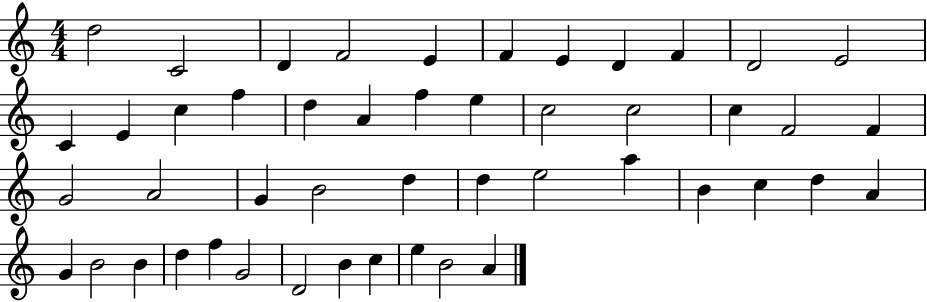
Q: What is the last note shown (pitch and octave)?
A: A4